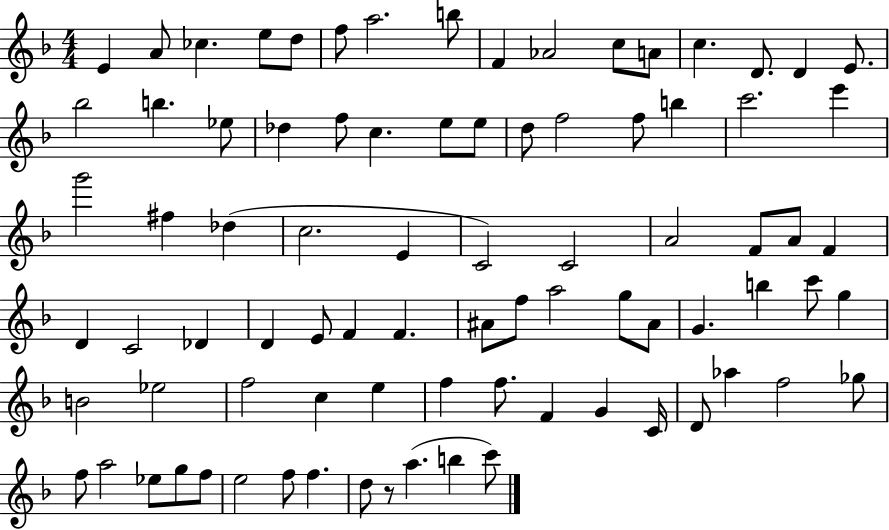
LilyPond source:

{
  \clef treble
  \numericTimeSignature
  \time 4/4
  \key f \major
  e'4 a'8 ces''4. e''8 d''8 | f''8 a''2. b''8 | f'4 aes'2 c''8 a'8 | c''4. d'8. d'4 e'8. | \break bes''2 b''4. ees''8 | des''4 f''8 c''4. e''8 e''8 | d''8 f''2 f''8 b''4 | c'''2. e'''4 | \break g'''2 fis''4 des''4( | c''2. e'4 | c'2) c'2 | a'2 f'8 a'8 f'4 | \break d'4 c'2 des'4 | d'4 e'8 f'4 f'4. | ais'8 f''8 a''2 g''8 ais'8 | g'4. b''4 c'''8 g''4 | \break b'2 ees''2 | f''2 c''4 e''4 | f''4 f''8. f'4 g'4 c'16 | d'8 aes''4 f''2 ges''8 | \break f''8 a''2 ees''8 g''8 f''8 | e''2 f''8 f''4. | d''8 r8 a''4.( b''4 c'''8) | \bar "|."
}